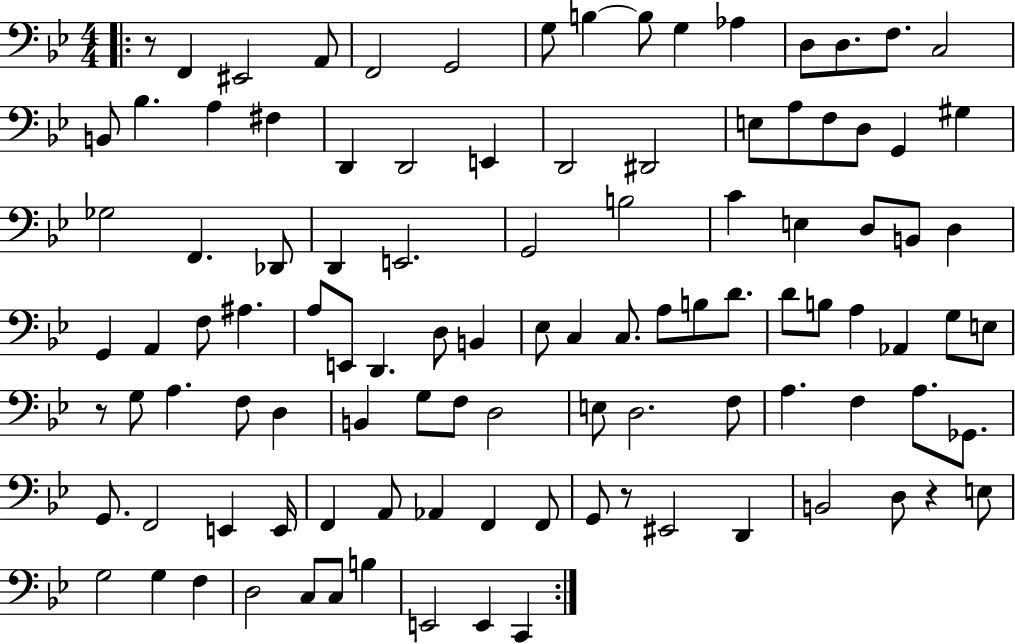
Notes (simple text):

R/e F2/q E#2/h A2/e F2/h G2/h G3/e B3/q B3/e G3/q Ab3/q D3/e D3/e. F3/e. C3/h B2/e Bb3/q. A3/q F#3/q D2/q D2/h E2/q D2/h D#2/h E3/e A3/e F3/e D3/e G2/q G#3/q Gb3/h F2/q. Db2/e D2/q E2/h. G2/h B3/h C4/q E3/q D3/e B2/e D3/q G2/q A2/q F3/e A#3/q. A3/e E2/e D2/q. D3/e B2/q Eb3/e C3/q C3/e. A3/e B3/e D4/e. D4/e B3/e A3/q Ab2/q G3/e E3/e R/e G3/e A3/q. F3/e D3/q B2/q G3/e F3/e D3/h E3/e D3/h. F3/e A3/q. F3/q A3/e. Gb2/e. G2/e. F2/h E2/q E2/s F2/q A2/e Ab2/q F2/q F2/e G2/e R/e E#2/h D2/q B2/h D3/e R/q E3/e G3/h G3/q F3/q D3/h C3/e C3/e B3/q E2/h E2/q C2/q